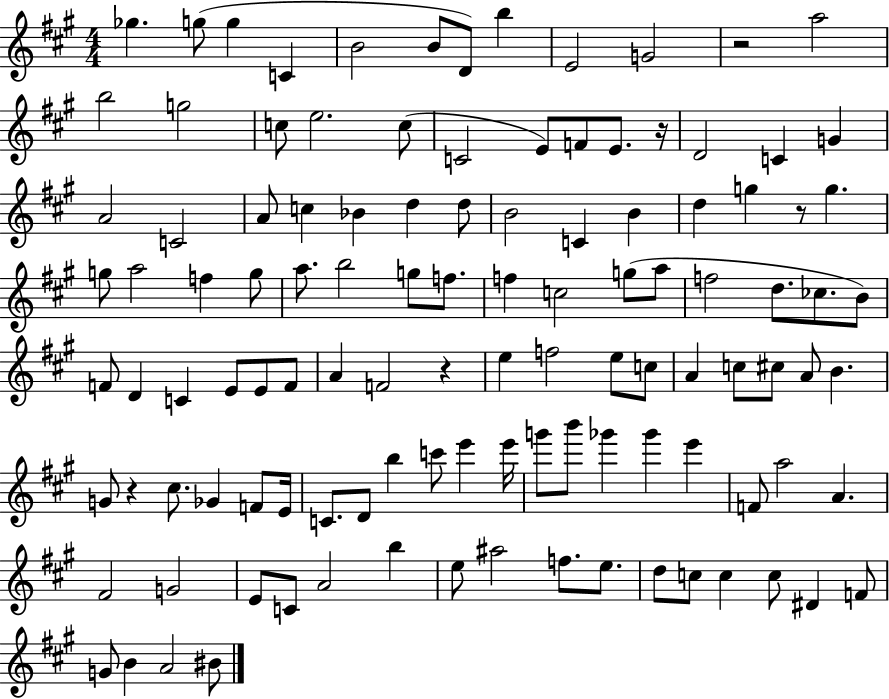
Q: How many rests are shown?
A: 5